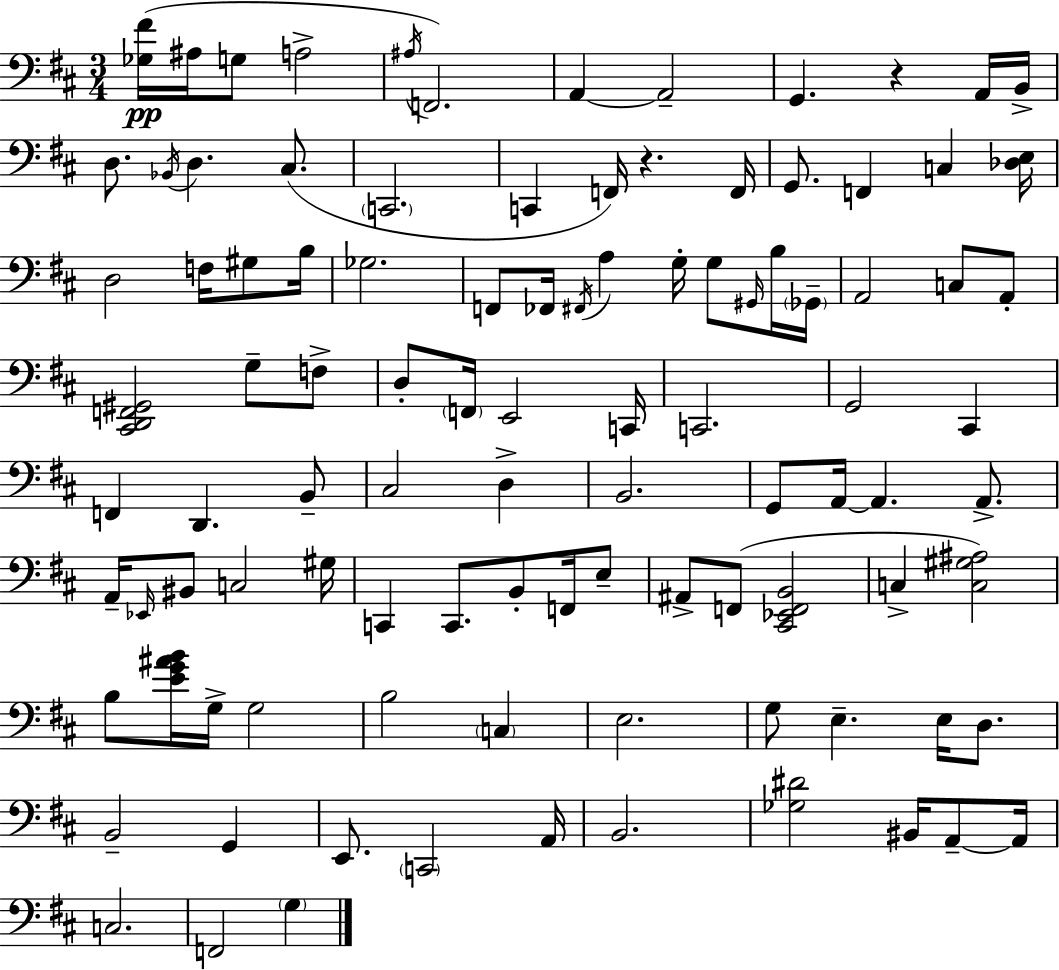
{
  \clef bass
  \numericTimeSignature
  \time 3/4
  \key d \major
  <ges fis'>16(\pp ais16 g8 a2-> | \acciaccatura { ais16 }) f,2. | a,4~ a,2-- | g,4. r4 a,16 b,16-> | \break d8. \acciaccatura { bes,16 } d4. cis8.( | \parenthesize c,2. | c,4 f,16) r4. f,16 | g,8. f,4 c4 <des e>16 | \break d2 f16 gis8 b16 | ges2. | f,8 fes,16 \acciaccatura { fis,16 } a4 g16-. g8 \grace { gis,16 } b16 \parenthesize ges,16-- | a,2 c8 a,8-. | \break <cis, d, f, gis,>2 g8-- f8-> | d8-. \parenthesize f,16 e,2 c,16 | c,2. | g,2 cis,4 | \break f,4 d,4. b,8-- | cis2 d4-> | b,2. | g,8 a,16~ a,4. a,8.-> | \break a,16-- \grace { ees,16 } bis,8 c2 gis16 | c,4 c,8. b,8-. f,16 e8-- | ais,8-> f,8( <cis, ees, f, b,>2 | c4-> <c gis ais>2) | \break b8 <e' g' ais' b'>16 g16-> g2 | b2 \parenthesize c4 | e2. | g8 e4.-- e16 d8. | \break b,2-- g,4 | e,8. \parenthesize c,2 a,16 | b,2. | <ges dis'>2 bis,16 a,8--~ a,16 | \break c2. | f,2 \parenthesize g4 | \bar "|."
}